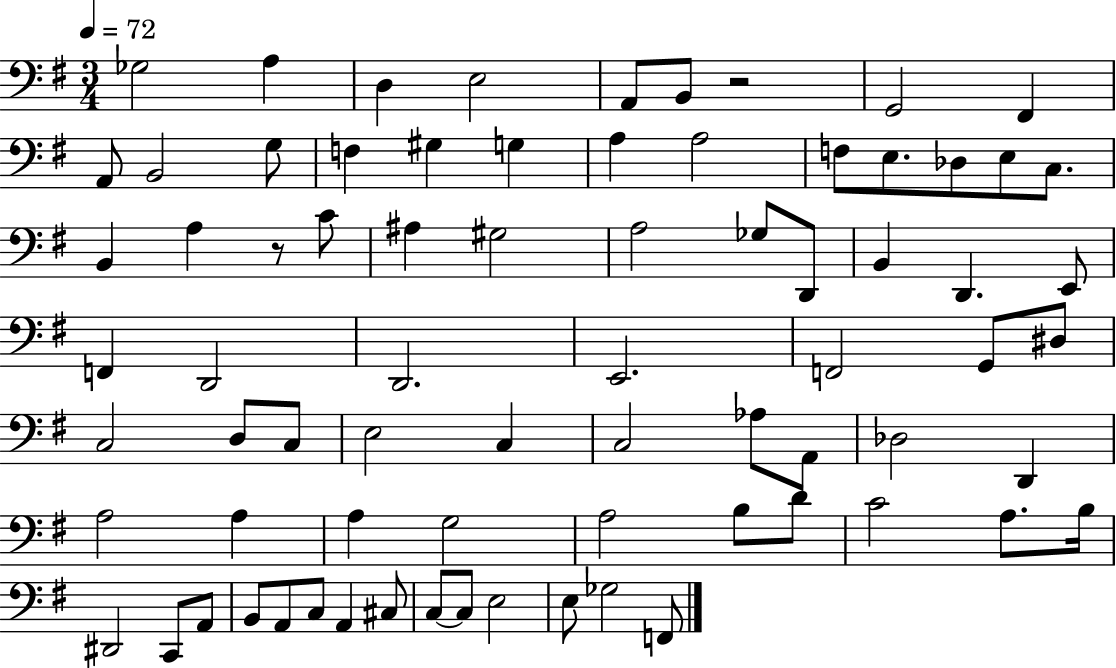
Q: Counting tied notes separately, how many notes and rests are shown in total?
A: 75